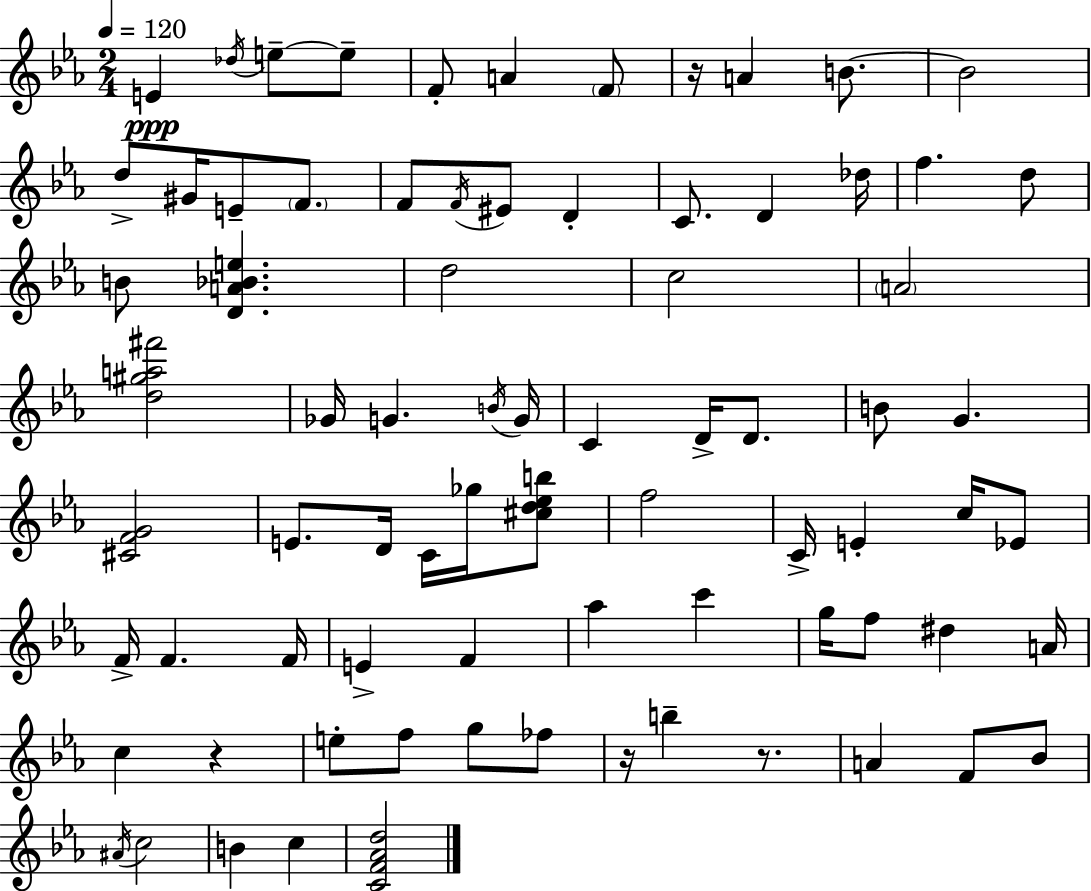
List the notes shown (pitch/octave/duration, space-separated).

E4/q {Db5/s} E5/e E5/e F4/e A4/q F4/e R/s A4/q B4/e. B4/h D5/e G#4/s E4/e F4/e. F4/e {F4/s} E#4/e D4/q C4/e. D4/q Db5/s F5/q. D5/e B4/e [D4,A4,Bb4,E5]/q. D5/h C5/h A4/h [D5,G#5,A5,F#6]/h Gb4/s G4/q. {B4/s} G4/s C4/q D4/s D4/e. B4/e G4/q. [C#4,F4,G4]/h E4/e. D4/s C4/s Gb5/s [C#5,D5,Eb5,B5]/e F5/h C4/s E4/q C5/s Eb4/e F4/s F4/q. F4/s E4/q F4/q Ab5/q C6/q G5/s F5/e D#5/q A4/s C5/q R/q E5/e F5/e G5/e Fb5/e R/s B5/q R/e. A4/q F4/e Bb4/e {A#4/s} C5/h B4/q C5/q [C4,F4,Ab4,D5]/h